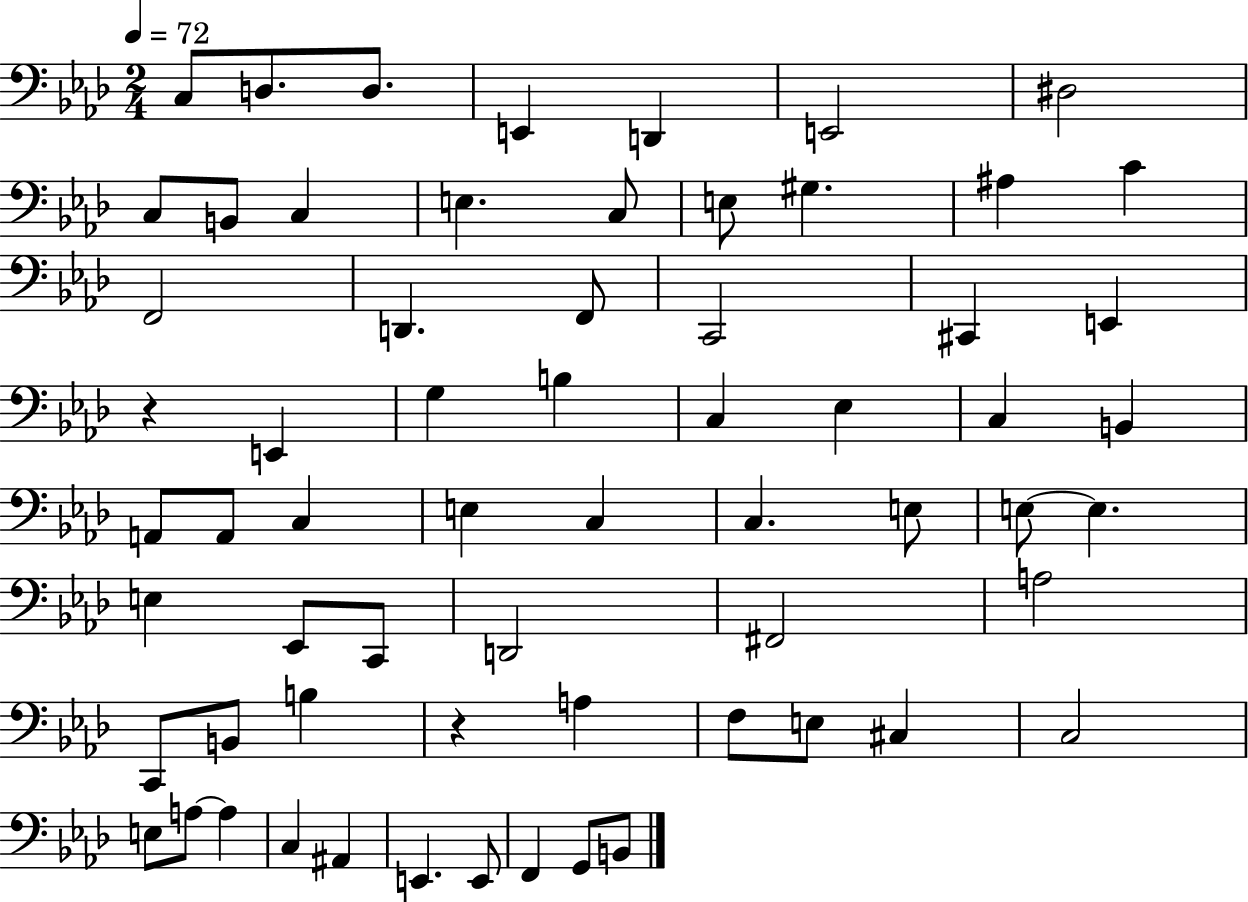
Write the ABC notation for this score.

X:1
T:
M:2/4
L:1/8
Q:1/4=72
K:Ab clef=bass
C, =D,3/2 =D,3/2 | =E,,2 =D,,2 | =E,,4 | ^D,4 |
C, =B,, C,2 | =E,3 C, | =E, ^G,3 | ^A,2 C2 |
F,,4 | =D,,3 F,, | C,,4 | ^C,,2 =E,,2 |
z2 =E,,2 | G,2 =B,2 | C,2 E,2 | C,2 =B,,2 |
=A,, =A,, C,2 | =E,2 C,2 | C,3 =E, | =E,- =E,3 |
=E,2 _E,, C,, | =D,,4 | ^F,,4 | =A,4 |
C,, =B,, =B,2 | z2 =A,2 | F, =E, ^C,2 | C,4 |
=E, =A,- =A,2 | C,2 ^A,,2 | =E,,3 =E,, | F,,2 G,, =B,, |]